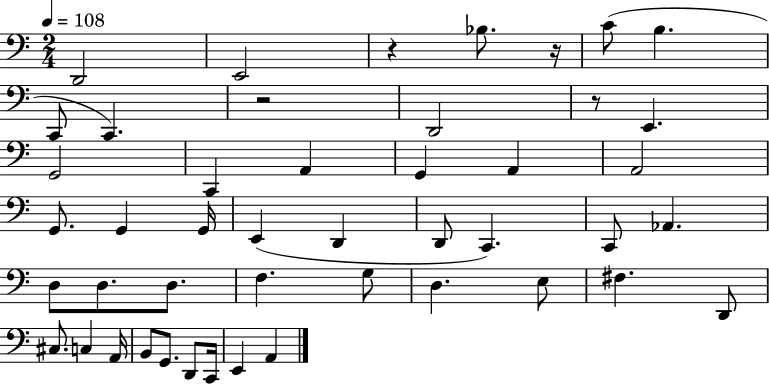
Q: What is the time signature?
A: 2/4